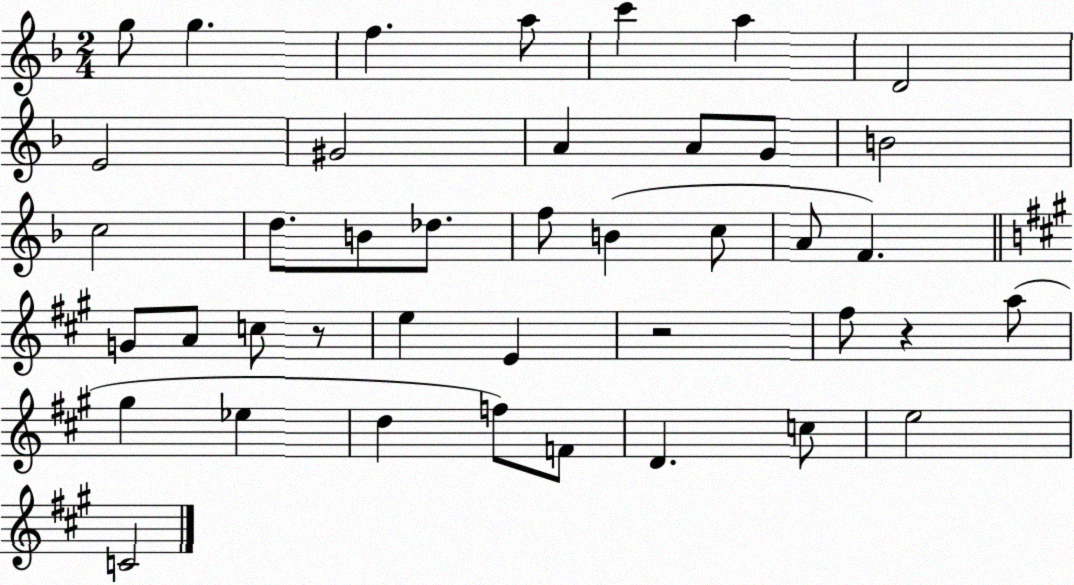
X:1
T:
M:2/4
L:1/8
K:F
g g3 | f3 a | c'2 a2 | D4 |
E4 | ^G4 | A2 A G | =B4 |
c4 | d3/2 =B _d3/2 | f (=B2 c | A F3) ||
K:A
=G A =c z | e2 E2 | z4 | f z2 (a |
g2 _e2 | d2 =f) =F | D3 =c | e4 |
=C4 |]